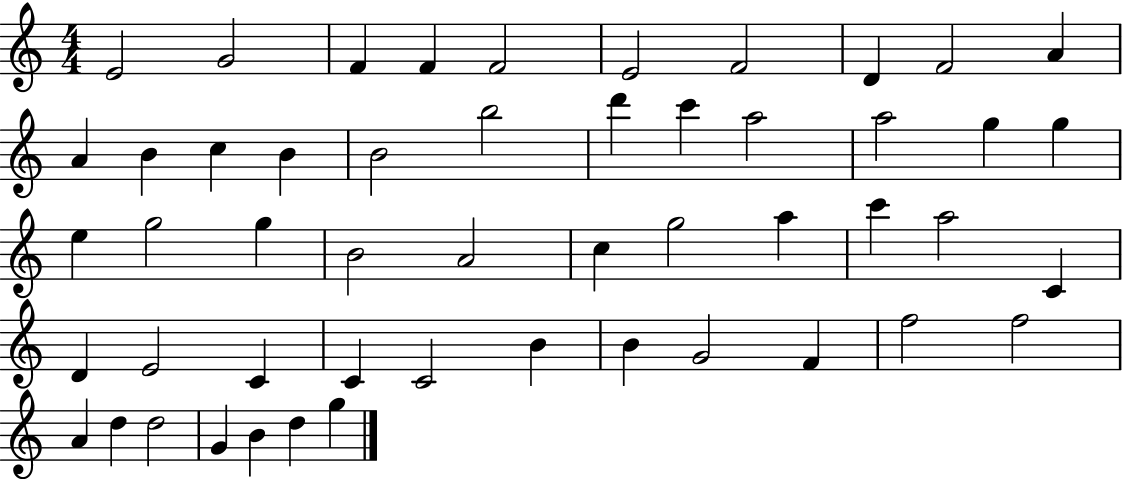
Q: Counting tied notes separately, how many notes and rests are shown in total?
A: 51